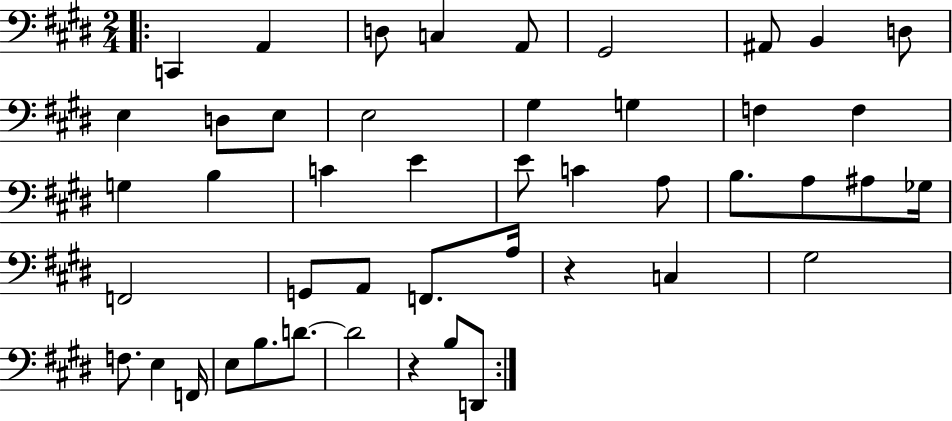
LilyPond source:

{
  \clef bass
  \numericTimeSignature
  \time 2/4
  \key e \major
  \repeat volta 2 { \bar ".|:" c,4 a,4 | d8 c4 a,8 | gis,2 | ais,8 b,4 d8 | \break e4 d8 e8 | e2 | gis4 g4 | f4 f4 | \break g4 b4 | c'4 e'4 | e'8 c'4 a8 | b8. a8 ais8 ges16 | \break f,2 | g,8 a,8 f,8. a16 | r4 c4 | gis2 | \break f8. e4 f,16 | e8 b8. d'8.~ | d'2 | r4 b8 d,8 | \break }
}